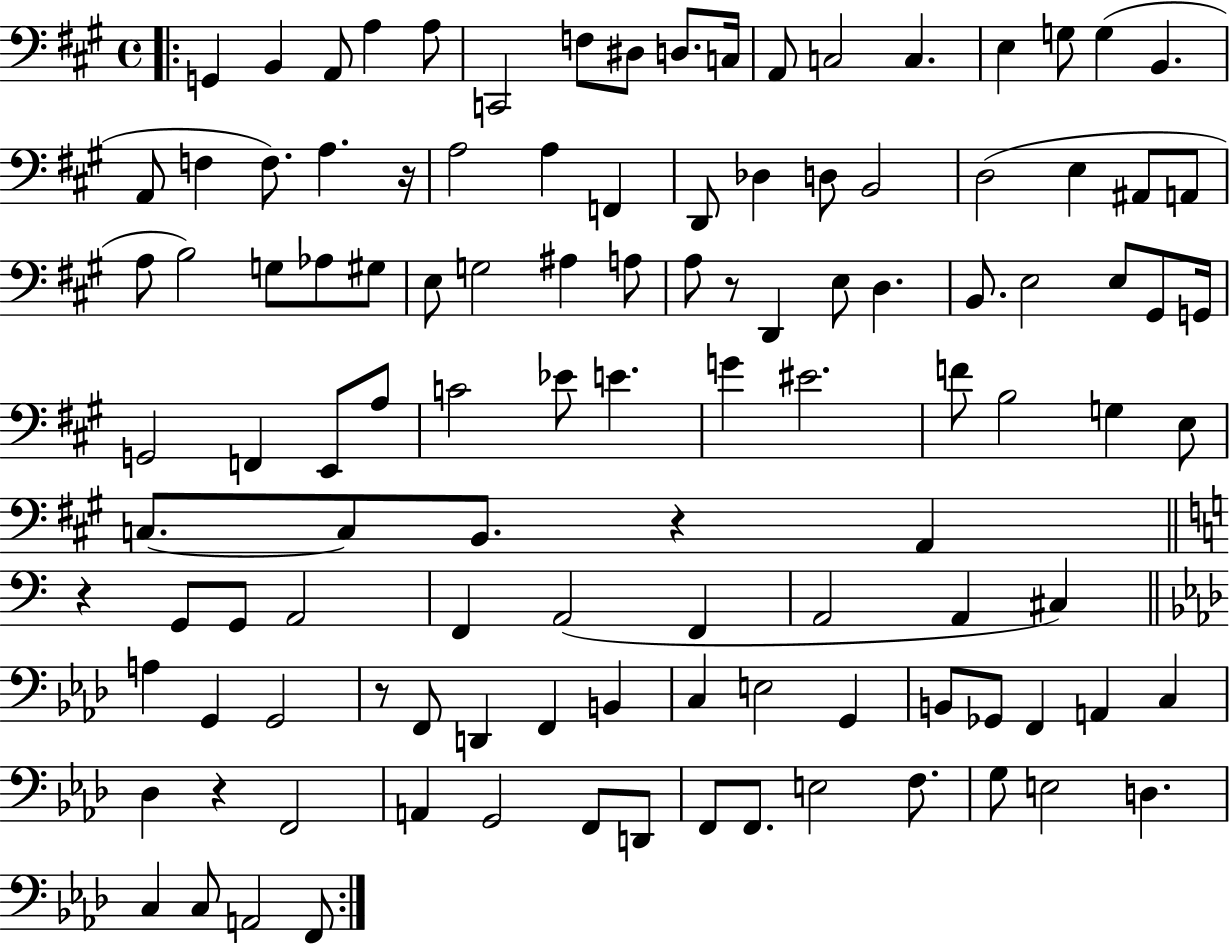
G2/q B2/q A2/e A3/q A3/e C2/h F3/e D#3/e D3/e. C3/s A2/e C3/h C3/q. E3/q G3/e G3/q B2/q. A2/e F3/q F3/e. A3/q. R/s A3/h A3/q F2/q D2/e Db3/q D3/e B2/h D3/h E3/q A#2/e A2/e A3/e B3/h G3/e Ab3/e G#3/e E3/e G3/h A#3/q A3/e A3/e R/e D2/q E3/e D3/q. B2/e. E3/h E3/e G#2/e G2/s G2/h F2/q E2/e A3/e C4/h Eb4/e E4/q. G4/q E#4/h. F4/e B3/h G3/q E3/e C3/e. C3/e B2/e. R/q A2/q R/q G2/e G2/e A2/h F2/q A2/h F2/q A2/h A2/q C#3/q A3/q G2/q G2/h R/e F2/e D2/q F2/q B2/q C3/q E3/h G2/q B2/e Gb2/e F2/q A2/q C3/q Db3/q R/q F2/h A2/q G2/h F2/e D2/e F2/e F2/e. E3/h F3/e. G3/e E3/h D3/q. C3/q C3/e A2/h F2/e